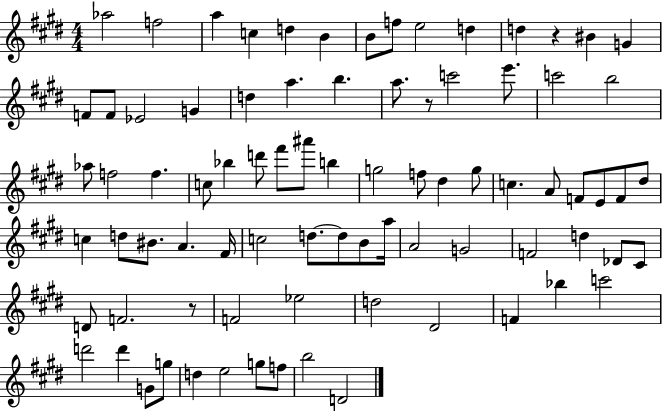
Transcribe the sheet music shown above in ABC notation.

X:1
T:
M:4/4
L:1/8
K:E
_a4 =f4 | a2 =c2 =d2 B2 | B =f e4 =d2 | =d2 z2 ^B2 =G2 |
=F =F _E4 =G2 | =d2 a3 b3 | a3/2 z =c'4 e'3/2 | =c'4 b4 |
_a =f4 =f3 | =c _b2 =d' f' ^a' =b2 | =g4 =f d2 =g | =c3 A =F E =F d |
=c2 =d ^B3/2 A3 F/2 | =c4 =d3/2- =d B a/2 | A4 =G4 | =F4 =d2 _D C |
=D =F6 z | =F4 _e4 | =d4 ^D4 | =F2 _b2 =c'4 |
=d'4 =d'2 =G =g | =d2 e4 =g =f | b4 =D4 |]